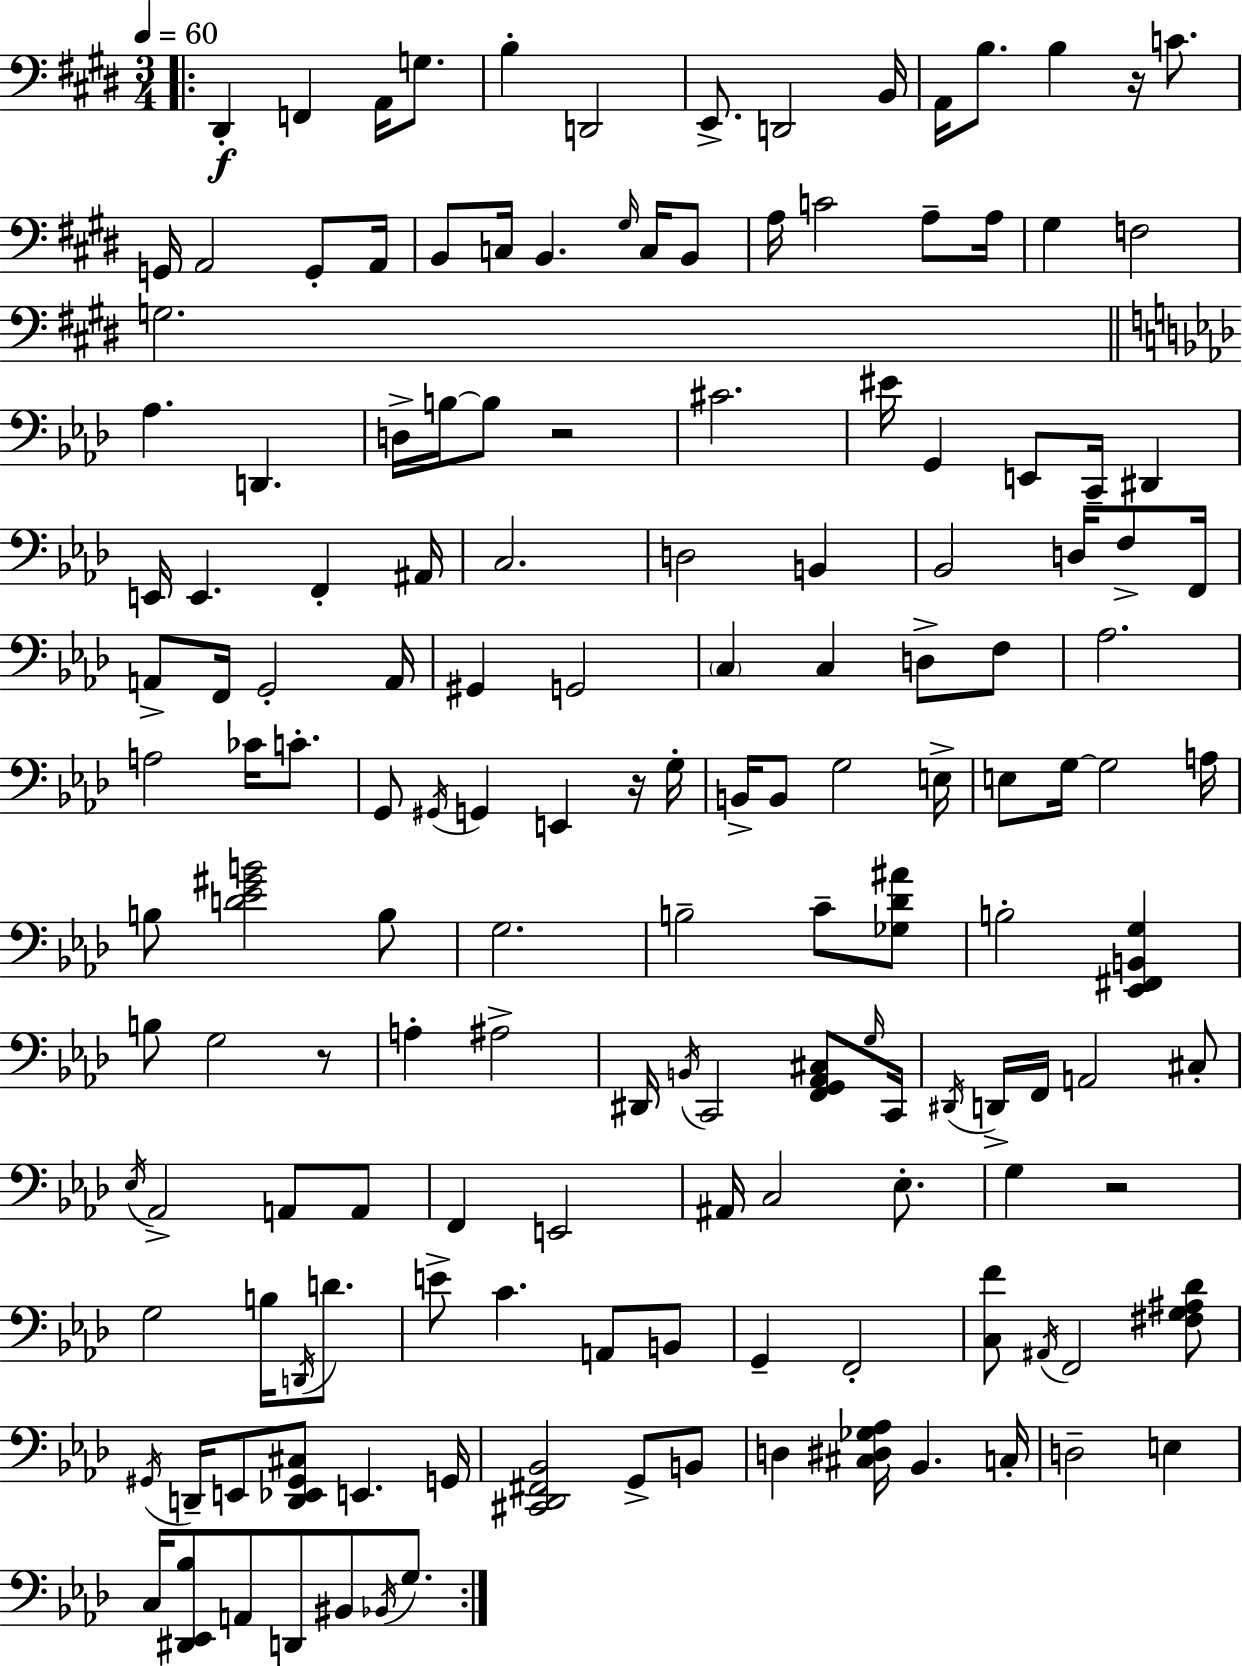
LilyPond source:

{
  \clef bass
  \numericTimeSignature
  \time 3/4
  \key e \major
  \tempo 4 = 60
  \repeat volta 2 { \bar ".|:" dis,4-.\f f,4 a,16 g8. | b4-. d,2 | e,8.-> d,2 b,16 | a,16 b8. b4 r16 c'8. | \break g,16 a,2 g,8-. a,16 | b,8 c16 b,4. \grace { gis16 } c16 b,8 | a16 c'2 a8-- a16 | gis4 f2 | \break g2. | \bar "||" \break \key aes \major aes4. d,4. | d16-> b16~ b8 r2 | cis'2. | eis'16 g,4 e,8 c,16-- dis,4 | \break e,16 e,4. f,4-. ais,16 | c2. | d2 b,4 | bes,2 d16 f8-> f,16 | \break a,8-> f,16 g,2-. a,16 | gis,4 g,2 | \parenthesize c4 c4 d8-> f8 | aes2. | \break a2 ces'16 c'8.-. | g,8 \acciaccatura { gis,16 } g,4 e,4 r16 g16-. | b,16-> b,8 g2 e16-> | e8 g16~ g2 a16 | \break b8 <d' ees' gis' b'>2 b8 | g2. | b2-- c'8-- <ges des' ais'>8 | b2-. <ees, fis, b, g>4 | \break b8 g2 r8 | a4-. ais2-> | dis,16 \acciaccatura { b,16 } c,2 <f, g, aes, cis>8 \grace { g16 } c,16 | \acciaccatura { dis,16 } d,16-> f,16 a,2 cis8-. | \break \acciaccatura { ees16 } aes,2-> a,8 a,8 | f,4 e,2 | ais,16 c2 ees8.-. | g4 r2 | \break g2 b16 \acciaccatura { d,16 } d'8. | e'8-> c'4. a,8 b,8 | g,4-- f,2-. | <c f'>8 \acciaccatura { ais,16 } f,2 <fis g ais des'>8 | \break \acciaccatura { gis,16 } d,16-- e,8 <d, ees, gis, cis>8 e,4. g,16 | <cis, des, fis, bes,>2 g,8-> b,8 | d4 <cis dis ges aes>16 bes,4. c16-. | d2-- e4 | \break c16 <dis, ees, bes>8 a,8 d,8 bis,8 \acciaccatura { bes,16 } g8. | }
}